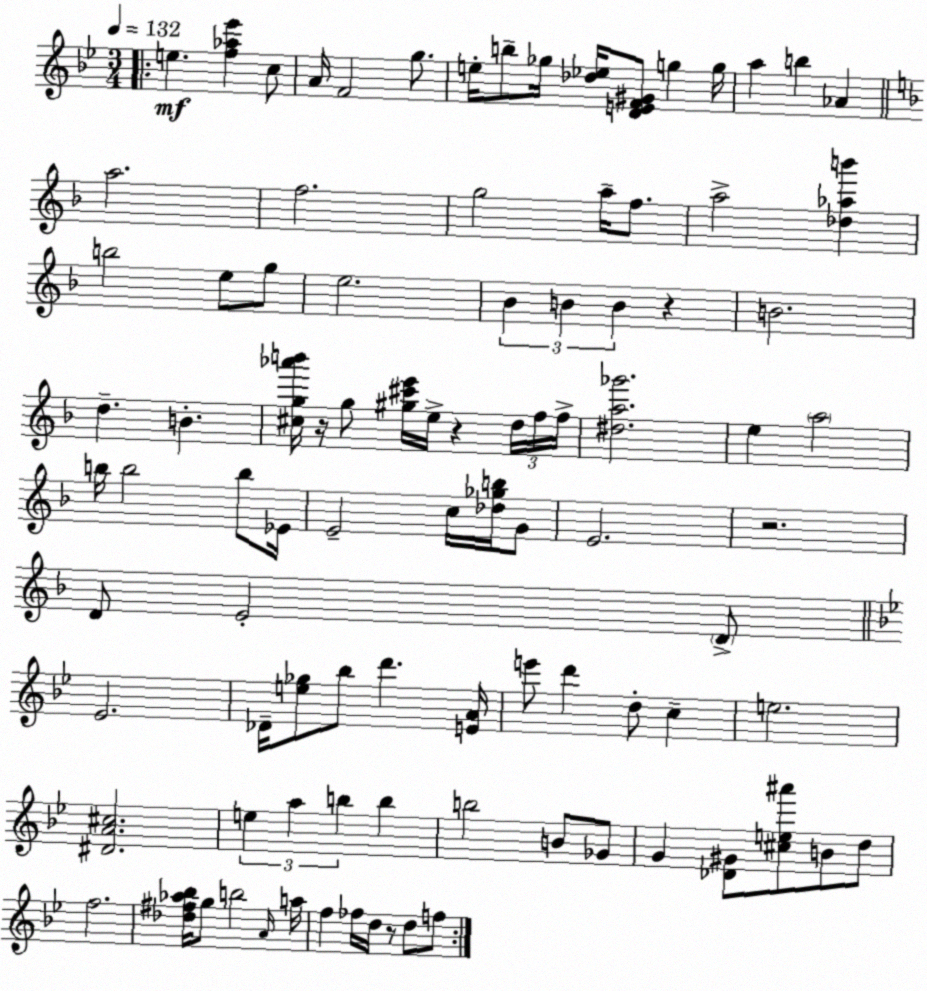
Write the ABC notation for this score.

X:1
T:
M:3/4
L:1/8
Q:1/4=132
K:Bb
|: !mf!=e3 [f_a_e']2 c | A/2 F4 g3/2 | .=e/2 !tenuto!=b _g/2 [_d_e]/2 [=D=EF^G] =g2 =g/2 | a2 =b2 _A2 ||
K:F
a6 | f6 | g4 !tenuto!a/2 f3/2 | !accent!a4 [_d_a=b']2 |
=b4 e g | e6 | (3B2 =B2 =B2 z2 | =B6 |
!tenuto!d3 .=B3 | [^cg_a'=b']/2 z/2 g [^g^c'e']/2 !accent!e/2 z2 (3d/2 f/2 !accent!f/2 | [^da_g']6 | e2 a4 |
=b/2 =b4 =b _E/2 | !tenuto!E4 c/2 [_d_g=b]/2 =G | E6 | z6 |
D .E4 !accent!D ||
K:Gm
E6 | !tenuto!_D/2 [=e_g] b =d'3 [=EA]/2 | =e' d'2 .d !tenuto!c2 | =e6 |
[^DA^c]6 | (3=e2 a2 =b2 =b2 | =b4 =B _G | G2 [_D^G] [^c=e^a'] =B =d |
f6 | [_d^f_ab]/2 g =b4 {=A/2} =a/2 | f2 _f/2 d/2 z d =f :|